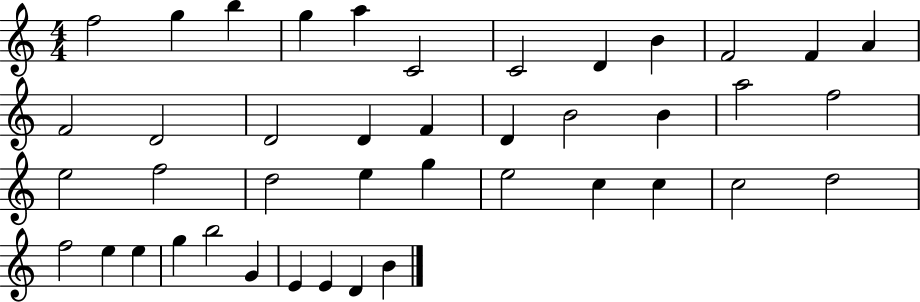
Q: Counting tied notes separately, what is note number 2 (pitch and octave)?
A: G5